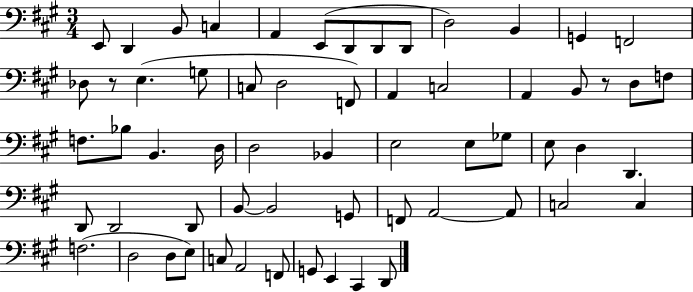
E2/e D2/q B2/e C3/q A2/q E2/e D2/e D2/e D2/e D3/h B2/q G2/q F2/h Db3/e R/e E3/q. G3/e C3/e D3/h F2/e A2/q C3/h A2/q B2/e R/e D3/e F3/e F3/e. Bb3/e B2/q. D3/s D3/h Bb2/q E3/h E3/e Gb3/e E3/e D3/q D2/q. D2/e D2/h D2/e B2/e B2/h G2/e F2/e A2/h A2/e C3/h C3/q F3/h. D3/h D3/e E3/e C3/e A2/h F2/e G2/e E2/q C#2/q D2/e